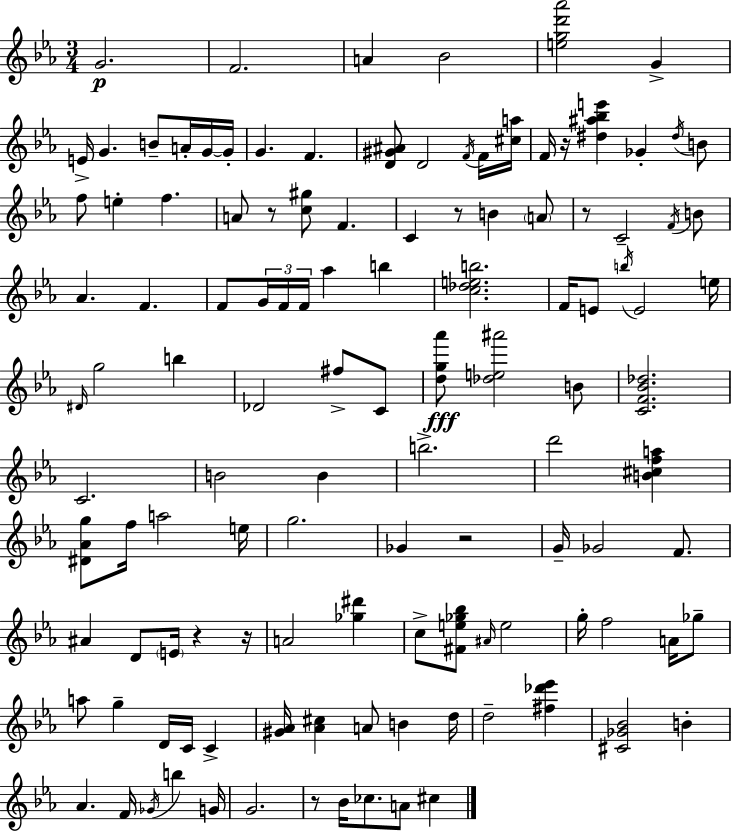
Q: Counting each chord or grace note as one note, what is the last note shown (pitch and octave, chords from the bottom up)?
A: C#5